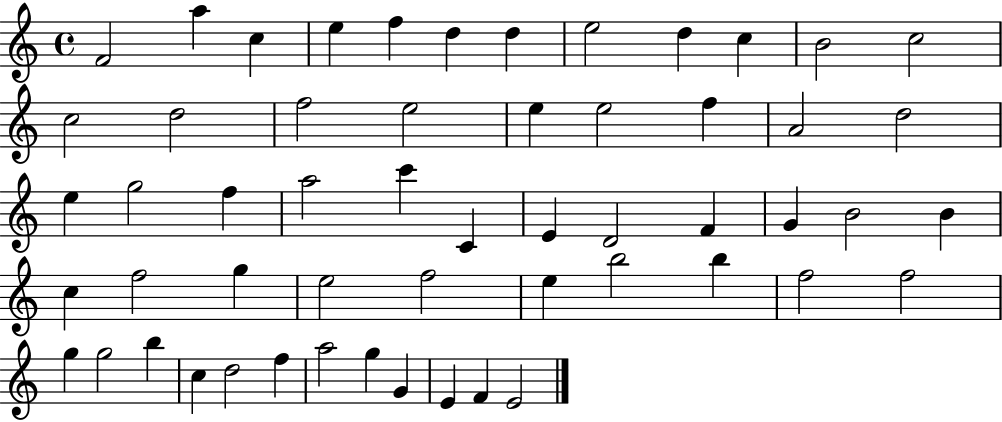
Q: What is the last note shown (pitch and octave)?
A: E4